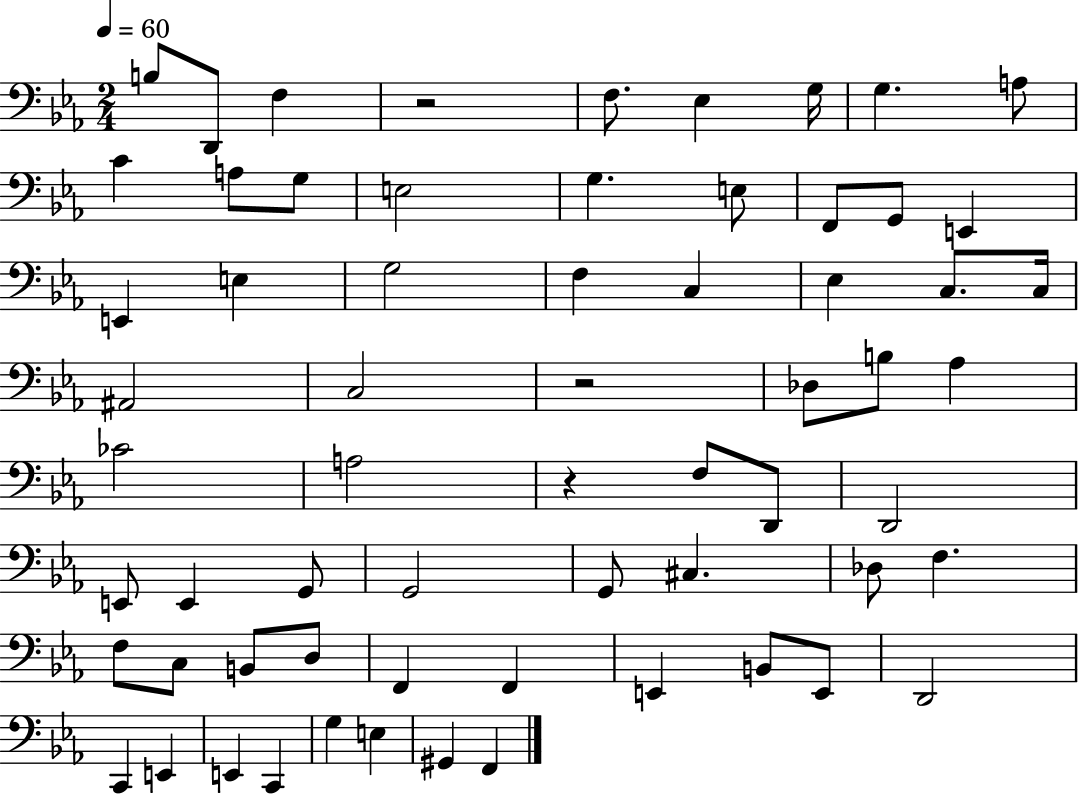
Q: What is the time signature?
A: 2/4